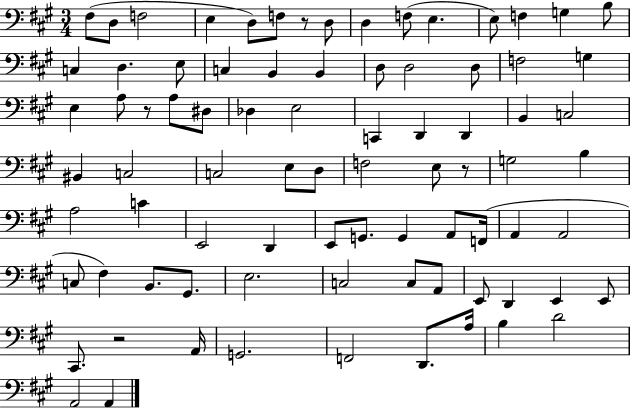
{
  \clef bass
  \numericTimeSignature
  \time 3/4
  \key a \major
  fis8( d8 f2 | e4 d8) f8 r8 d8 | d4 f8( e4. | e8) f4 g4 b8 | \break c4 d4. e8 | c4 b,4 b,4 | d8 d2 d8 | f2 g4 | \break e4 a8 r8 a8 dis8 | des4 e2 | c,4 d,4 d,4 | b,4 c2 | \break bis,4 c2 | c2 e8 d8 | f2 e8 r8 | g2 b4 | \break a2 c'4 | e,2 d,4 | e,8 g,8. g,4 a,8 f,16( | a,4 a,2 | \break c8 fis4) b,8. gis,8. | e2. | c2 c8 a,8 | e,8 d,4 e,4 e,8 | \break cis,8. r2 a,16 | g,2. | f,2 d,8. a16 | b4 d'2 | \break a,2 a,4 | \bar "|."
}